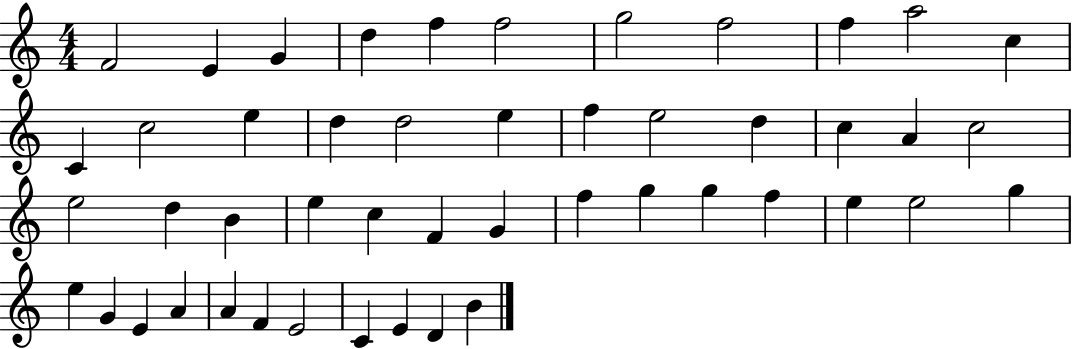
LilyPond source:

{
  \clef treble
  \numericTimeSignature
  \time 4/4
  \key c \major
  f'2 e'4 g'4 | d''4 f''4 f''2 | g''2 f''2 | f''4 a''2 c''4 | \break c'4 c''2 e''4 | d''4 d''2 e''4 | f''4 e''2 d''4 | c''4 a'4 c''2 | \break e''2 d''4 b'4 | e''4 c''4 f'4 g'4 | f''4 g''4 g''4 f''4 | e''4 e''2 g''4 | \break e''4 g'4 e'4 a'4 | a'4 f'4 e'2 | c'4 e'4 d'4 b'4 | \bar "|."
}